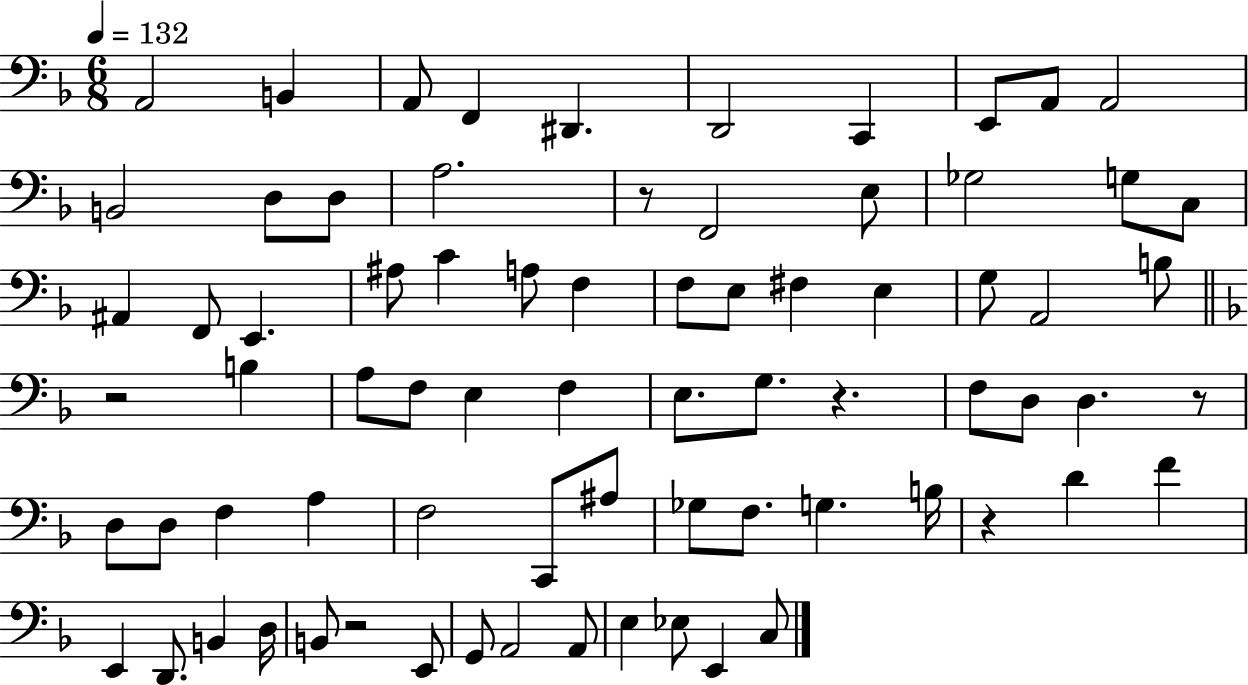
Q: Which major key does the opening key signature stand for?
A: F major